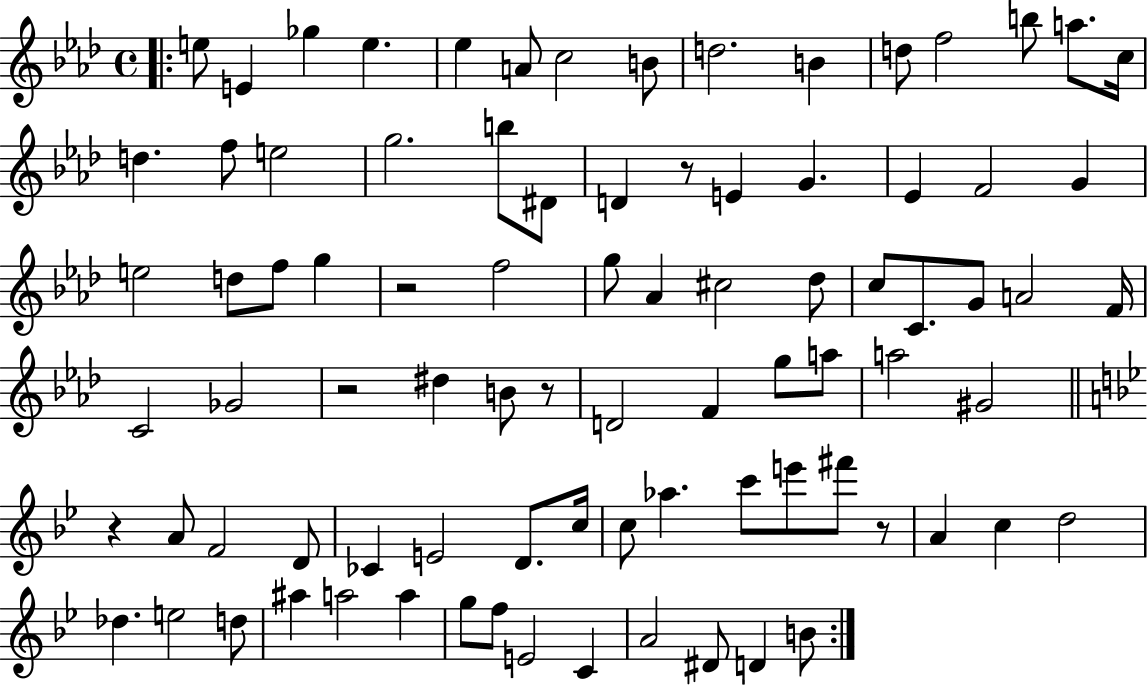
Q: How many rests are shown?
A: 6